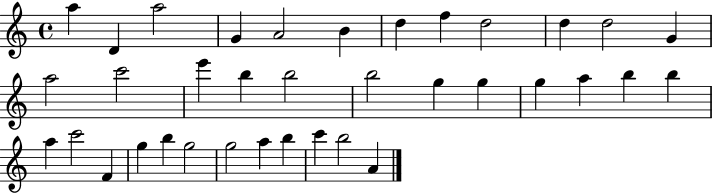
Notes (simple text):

A5/q D4/q A5/h G4/q A4/h B4/q D5/q F5/q D5/h D5/q D5/h G4/q A5/h C6/h E6/q B5/q B5/h B5/h G5/q G5/q G5/q A5/q B5/q B5/q A5/q C6/h F4/q G5/q B5/q G5/h G5/h A5/q B5/q C6/q B5/h A4/q